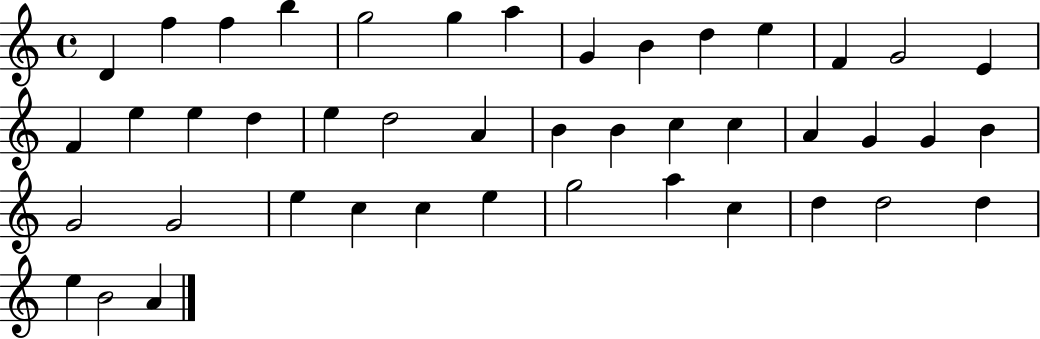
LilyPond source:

{
  \clef treble
  \time 4/4
  \defaultTimeSignature
  \key c \major
  d'4 f''4 f''4 b''4 | g''2 g''4 a''4 | g'4 b'4 d''4 e''4 | f'4 g'2 e'4 | \break f'4 e''4 e''4 d''4 | e''4 d''2 a'4 | b'4 b'4 c''4 c''4 | a'4 g'4 g'4 b'4 | \break g'2 g'2 | e''4 c''4 c''4 e''4 | g''2 a''4 c''4 | d''4 d''2 d''4 | \break e''4 b'2 a'4 | \bar "|."
}